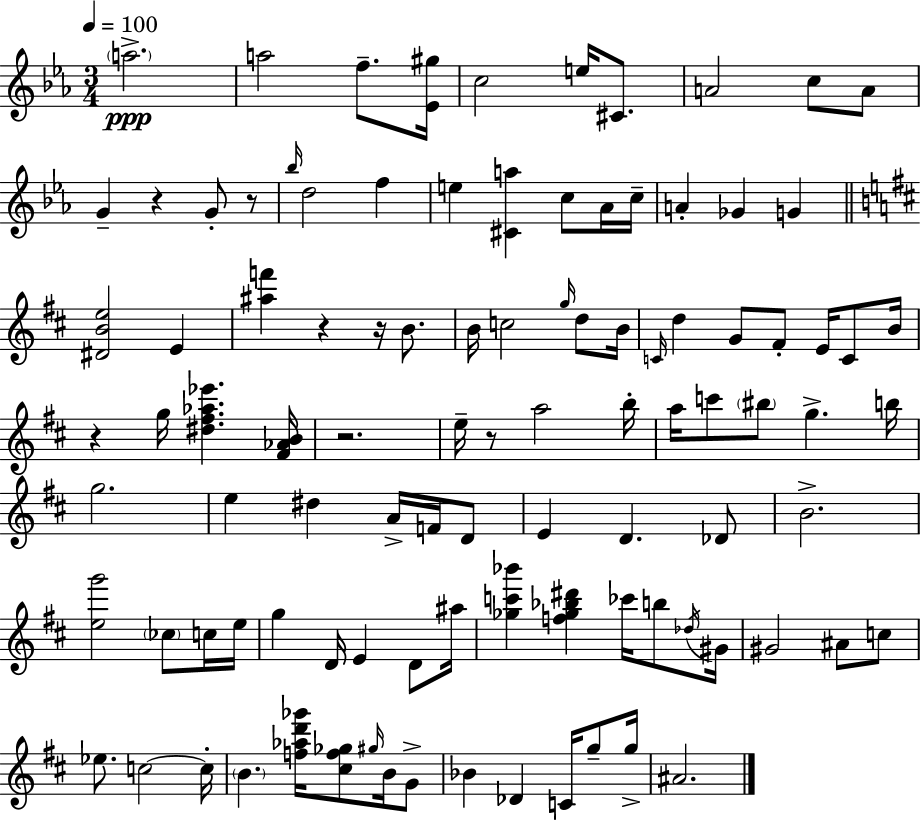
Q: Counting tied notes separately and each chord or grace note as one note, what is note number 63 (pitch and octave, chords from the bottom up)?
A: C5